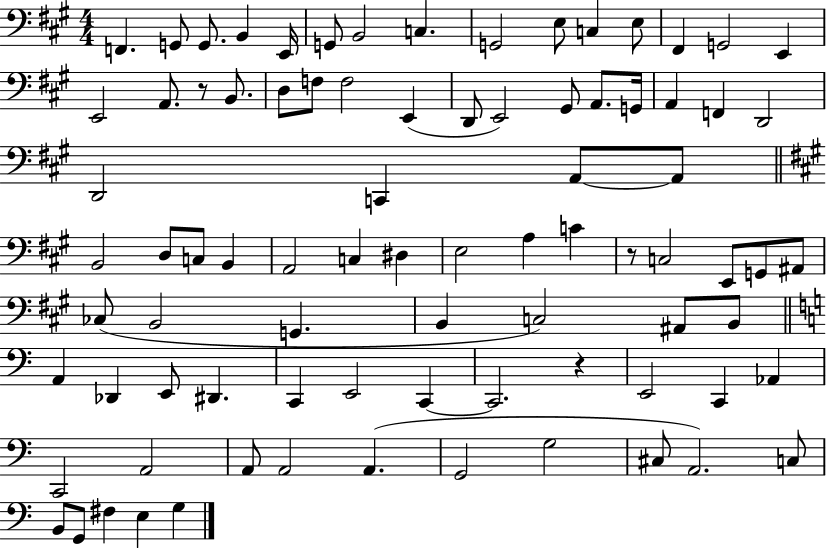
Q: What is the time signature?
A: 4/4